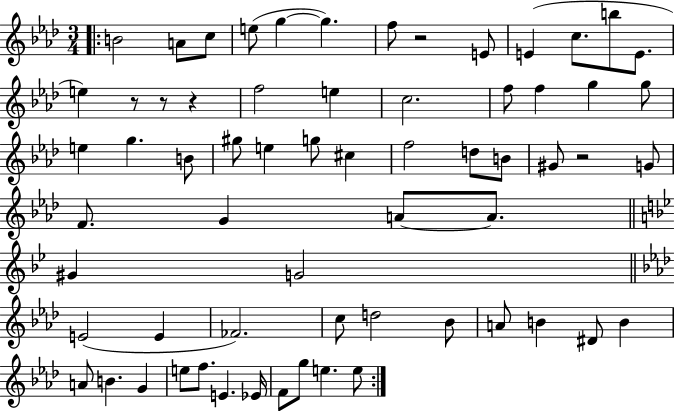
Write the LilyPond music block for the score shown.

{
  \clef treble
  \numericTimeSignature
  \time 3/4
  \key aes \major
  \repeat volta 2 { \bar ".|:" b'2 a'8 c''8 | e''8( g''4~ g''4.) | f''8 r2 e'8 | e'4( c''8. b''8 e'8. | \break e''4) r8 r8 r4 | f''2 e''4 | c''2. | f''8 f''4 g''4 g''8 | \break e''4 g''4. b'8 | gis''8 e''4 g''8 cis''4 | f''2 d''8 b'8 | gis'8 r2 g'8 | \break f'8. g'4 a'8~ a'8. | \bar "||" \break \key g \minor gis'4 g'2 | \bar "||" \break \key aes \major e'2( e'4 | fes'2.) | c''8 d''2 bes'8 | a'8 b'4 dis'8 b'4 | \break a'8 b'4. g'4 | e''8 f''8. e'4. ees'16 | f'8 g''8 e''4. e''8 | }
}